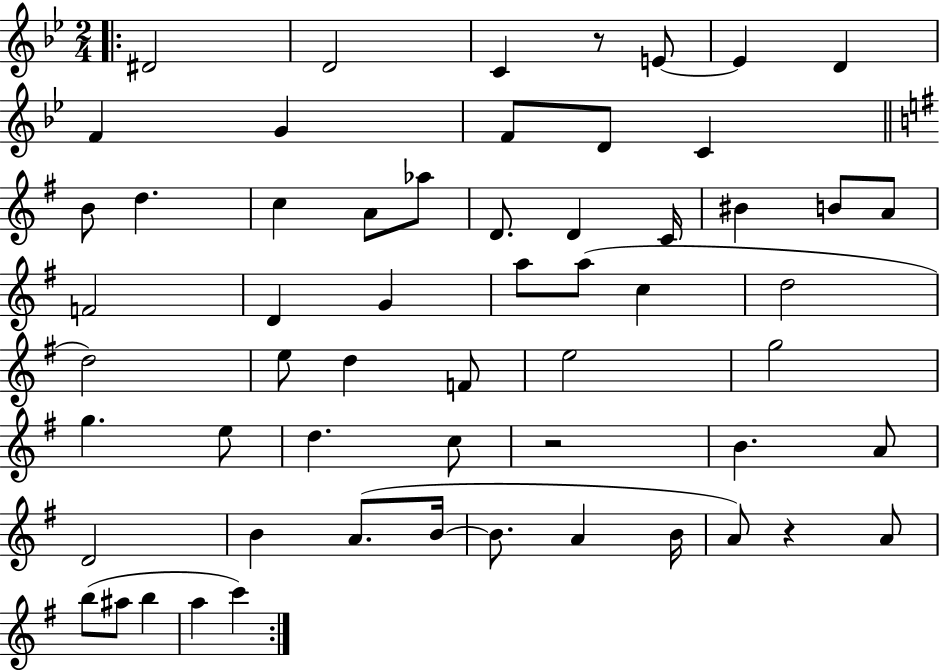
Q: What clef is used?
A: treble